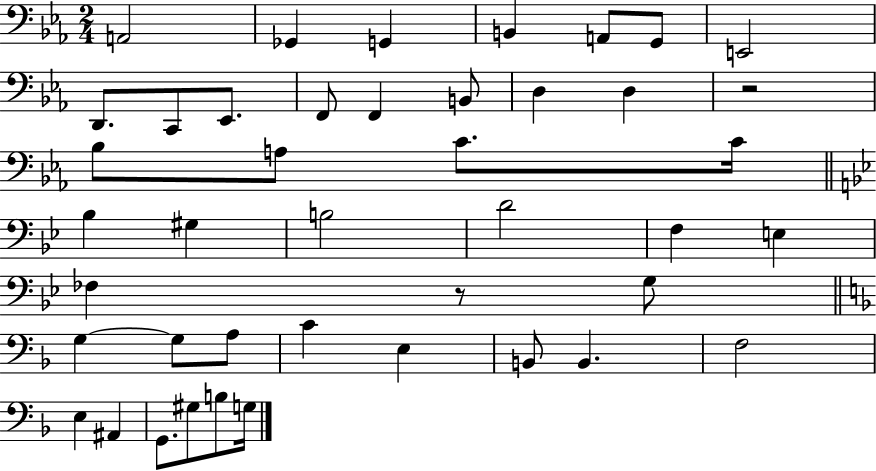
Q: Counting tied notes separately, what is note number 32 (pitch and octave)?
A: E3